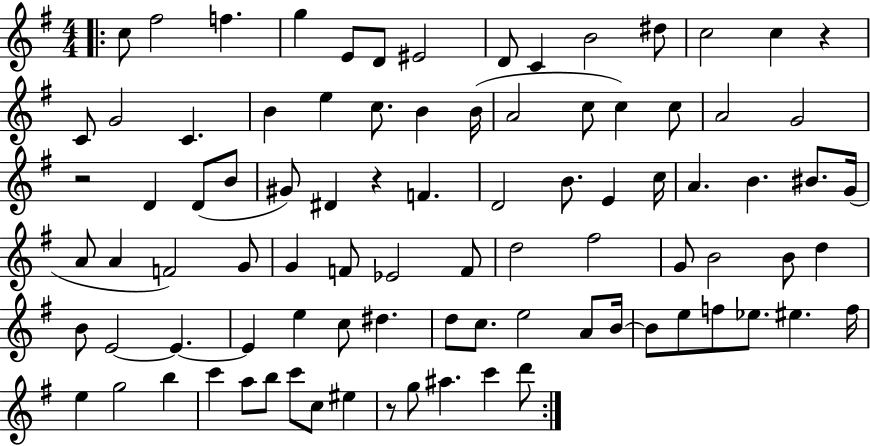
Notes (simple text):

C5/e F#5/h F5/q. G5/q E4/e D4/e E#4/h D4/e C4/q B4/h D#5/e C5/h C5/q R/q C4/e G4/h C4/q. B4/q E5/q C5/e. B4/q B4/s A4/h C5/e C5/q C5/e A4/h G4/h R/h D4/q D4/e B4/e G#4/e D#4/q R/q F4/q. D4/h B4/e. E4/q C5/s A4/q. B4/q. B#4/e. G4/s A4/e A4/q F4/h G4/e G4/q F4/e Eb4/h F4/e D5/h F#5/h G4/e B4/h B4/e D5/q B4/e E4/h E4/q. E4/q E5/q C5/e D#5/q. D5/e C5/e. E5/h A4/e B4/s B4/e E5/e F5/e Eb5/e. E#5/q. F5/s E5/q G5/h B5/q C6/q A5/e B5/e C6/e C5/e E#5/q R/e G5/e A#5/q. C6/q D6/e